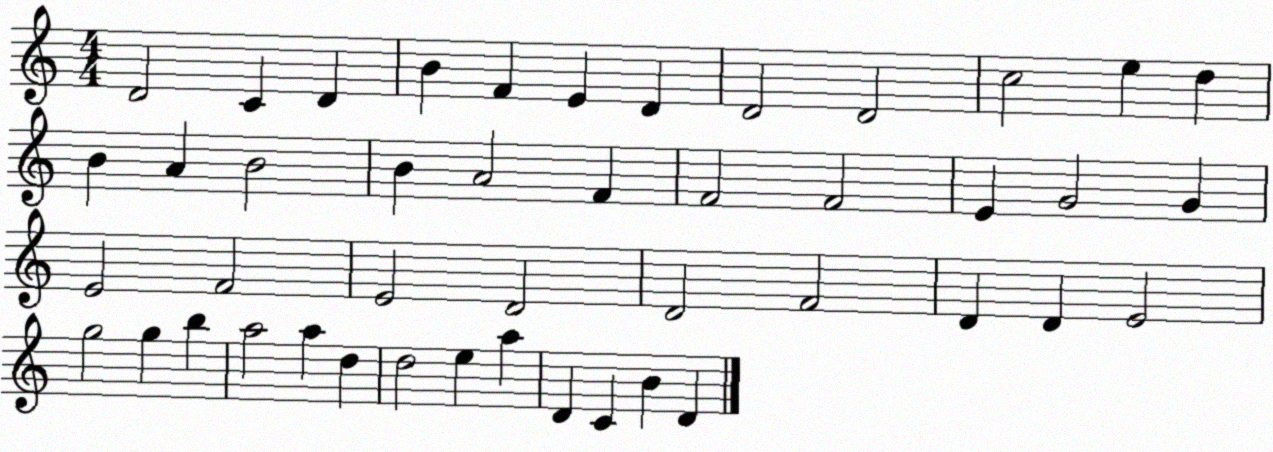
X:1
T:
M:4/4
L:1/8
K:C
D4 C2 D2 | B2 F2 E2 D2 | D4 D4 | c4 e2 d2 |
B2 A2 B4 | B2 A4 F2 | F4 F4 | E2 G4 G2 |
E4 F4 | E4 D4 | D4 F4 | D2 D2 E4 |
g4 g2 b2 | a4 a2 d2 | d4 e2 a2 | D2 C2 B2 D2 |]